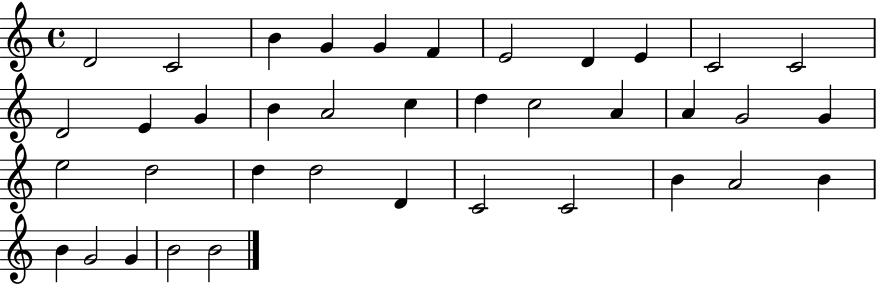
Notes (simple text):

D4/h C4/h B4/q G4/q G4/q F4/q E4/h D4/q E4/q C4/h C4/h D4/h E4/q G4/q B4/q A4/h C5/q D5/q C5/h A4/q A4/q G4/h G4/q E5/h D5/h D5/q D5/h D4/q C4/h C4/h B4/q A4/h B4/q B4/q G4/h G4/q B4/h B4/h